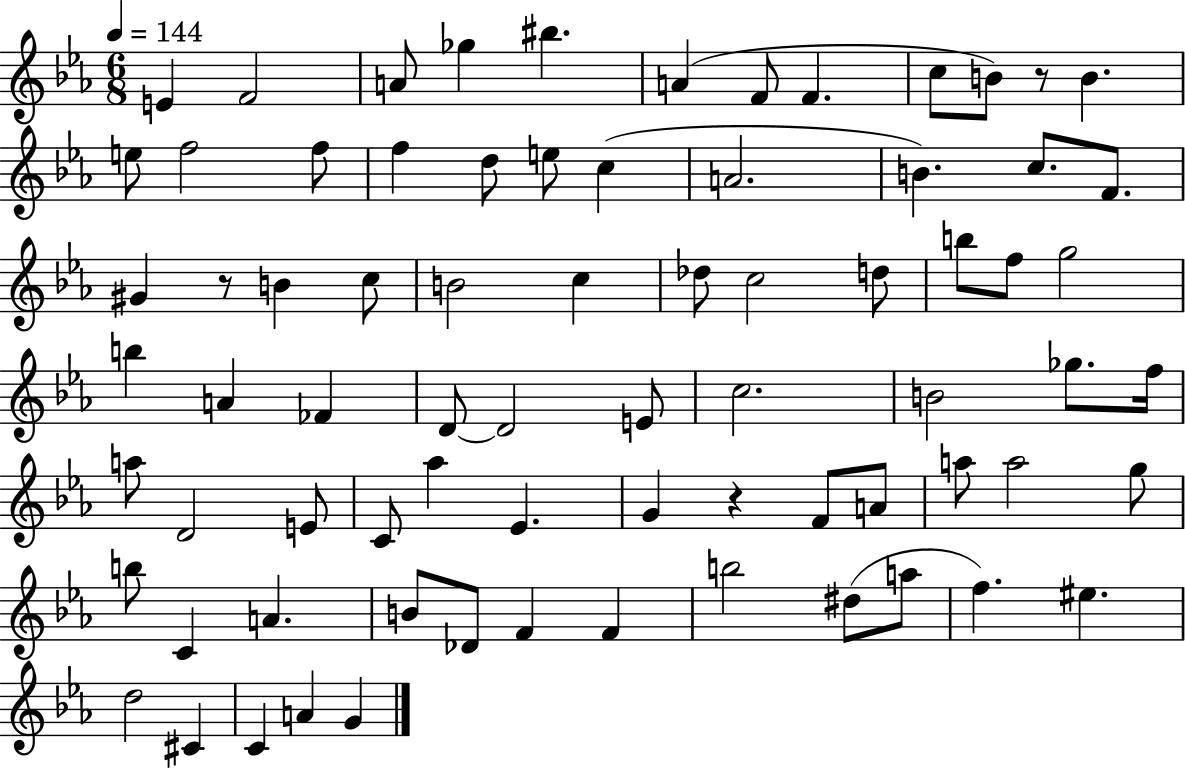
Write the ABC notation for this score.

X:1
T:
M:6/8
L:1/8
Q:1/4=144
K:Eb
=E2 F4 | =A _g2 ^b3 | (=A2 F F3 | c =B) z =B3 |
=e f4 f | f2 d =e (c2 | =A6 | =B3) c3/2 F3/2 |
^G2 z =B2 c | =B4 c2 | _d c4 =d | =b f g4 |
=b2 =A2 _F2 | D- D4 =E | c6 | =B4 _g3/2 f/2 |
=a D4 =E | C a2 E3 | G2 z2 F =A | =a =a4 g |
=b C2 =A3 | =B _D F2 F2 | =b4 (^d =a | f3) ^e3 |
d4 ^C2 | C2 =A2 G2 |]